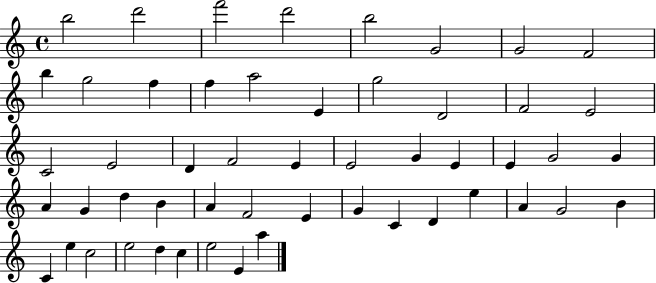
B5/h D6/h F6/h D6/h B5/h G4/h G4/h F4/h B5/q G5/h F5/q F5/q A5/h E4/q G5/h D4/h F4/h E4/h C4/h E4/h D4/q F4/h E4/q E4/h G4/q E4/q E4/q G4/h G4/q A4/q G4/q D5/q B4/q A4/q F4/h E4/q G4/q C4/q D4/q E5/q A4/q G4/h B4/q C4/q E5/q C5/h E5/h D5/q C5/q E5/h E4/q A5/q